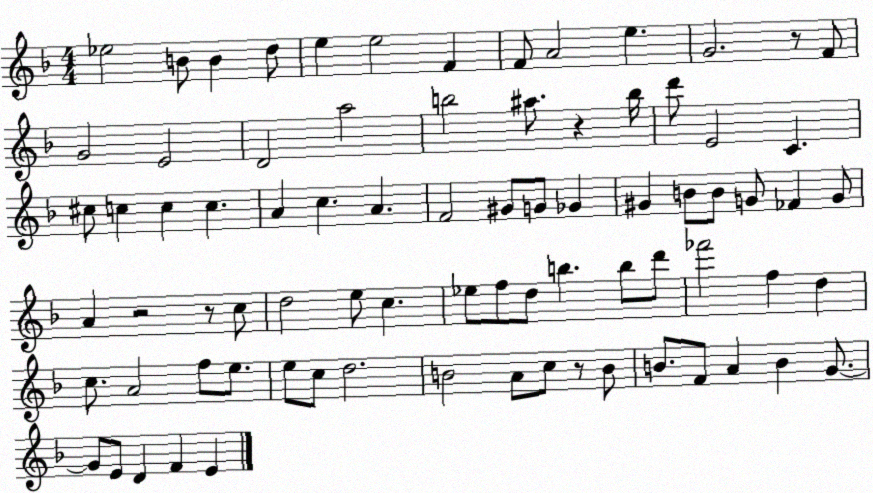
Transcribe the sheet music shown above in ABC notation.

X:1
T:
M:4/4
L:1/8
K:F
_e4 =B =B2 d | e2 e4 F2 | F A4 e3 | G6 z F |
G4 E4 | D4 a4 | =b4 ^a3/2 z2 =b/2 | d' E4 C3 |
^c =c2 =c2 =c3 | A2 c3 A3 | F4 ^G =G _G2 | ^G2 =B =B =G _F2 =G |
A2 z4 z c | d4 e c3 | _e f d =b3 =b d' | _f'4 =f2 d2 |
c3/2 A4 f e3/2 | e c d6 | =B4 A c z =B | =B3/2 F A2 =B2 G3/2- |
G E D2 F2 E2 |]